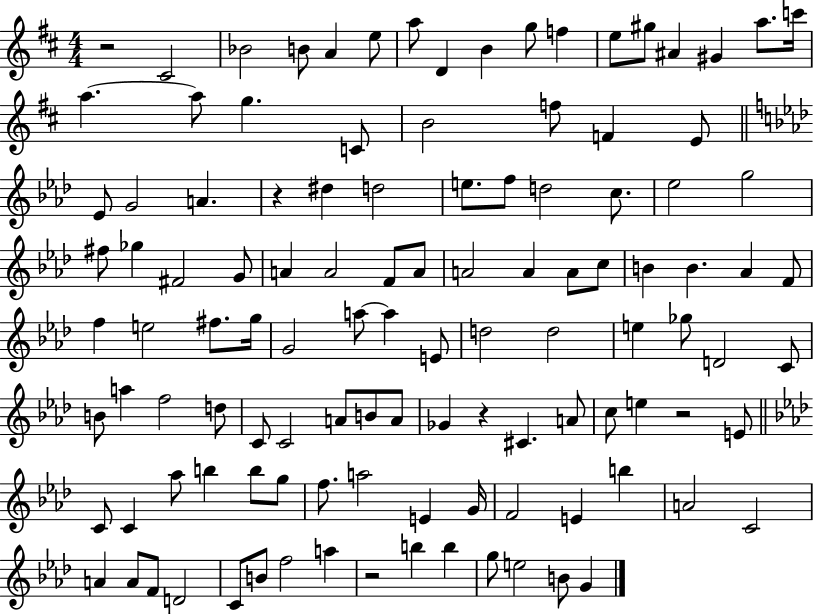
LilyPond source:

{
  \clef treble
  \numericTimeSignature
  \time 4/4
  \key d \major
  r2 cis'2 | bes'2 b'8 a'4 e''8 | a''8 d'4 b'4 g''8 f''4 | e''8 gis''8 ais'4 gis'4 a''8. c'''16 | \break a''4.~ a''8 g''4. c'8 | b'2 f''8 f'4 e'8 | \bar "||" \break \key f \minor ees'8 g'2 a'4. | r4 dis''4 d''2 | e''8. f''8 d''2 c''8. | ees''2 g''2 | \break fis''8 ges''4 fis'2 g'8 | a'4 a'2 f'8 a'8 | a'2 a'4 a'8 c''8 | b'4 b'4. aes'4 f'8 | \break f''4 e''2 fis''8. g''16 | g'2 a''8~ a''4 e'8 | d''2 d''2 | e''4 ges''8 d'2 c'8 | \break b'8 a''4 f''2 d''8 | c'8 c'2 a'8 b'8 a'8 | ges'4 r4 cis'4. a'8 | c''8 e''4 r2 e'8 | \break \bar "||" \break \key aes \major c'8 c'4 aes''8 b''4 b''8 g''8 | f''8. a''2 e'4 g'16 | f'2 e'4 b''4 | a'2 c'2 | \break a'4 a'8 f'8 d'2 | c'8 b'8 f''2 a''4 | r2 b''4 b''4 | g''8 e''2 b'8 g'4 | \break \bar "|."
}